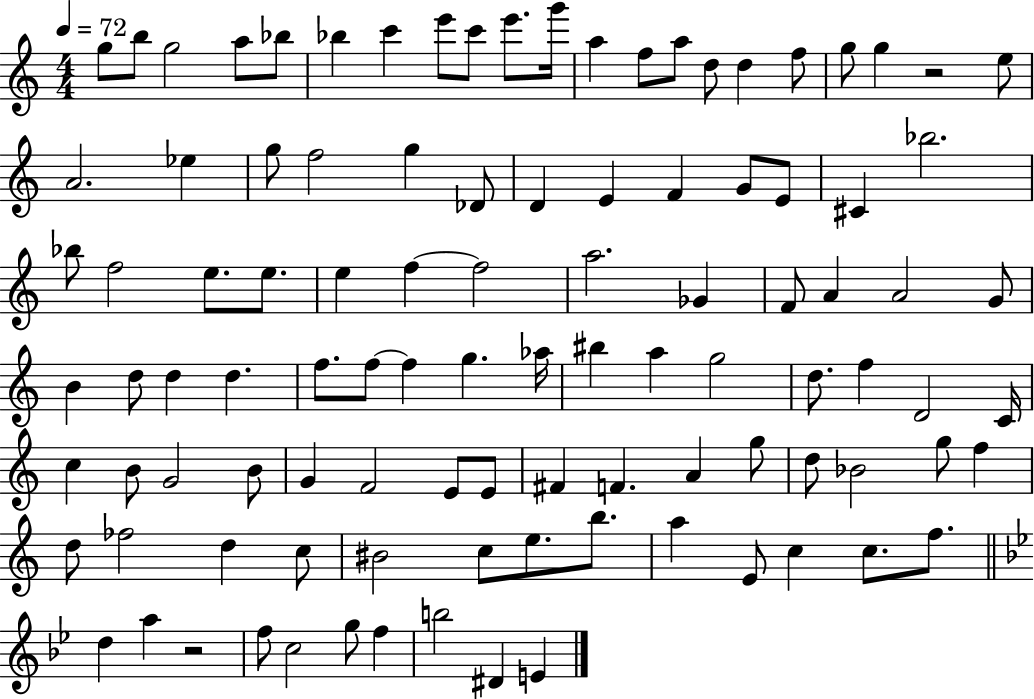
X:1
T:
M:4/4
L:1/8
Q:1/4=72
K:C
g b g4 a _b | _b2 c'2 e' c' e'3/2 g'/2 | a2 f a d d2 f | g g2 z4 e |
A6 _e2 | g f4 g2 _D | D2 E2 F2 G E | ^C2 _b6 |
_b f4 e3/2 e3/2 | e2 f2- f4 | a6 _G2 | F A2 A4 G |
B2 d d2 d3 | f3/2 f- f2 g3 _a/2 | ^b2 a2 g4 | d3/2 f2 D4 C/2 |
c2 B G4 B | G2 F4 E E | ^F2 =F3 A2 g | d _B4 g f2 |
d _f4 d2 c | ^B4 c e3/2 =b3/2 | a2 E c2 c3/2 f3/2 ||
K:Gm
d2 a2 z4 | f c4 g f2 | =b4 ^D2 =E2 |]